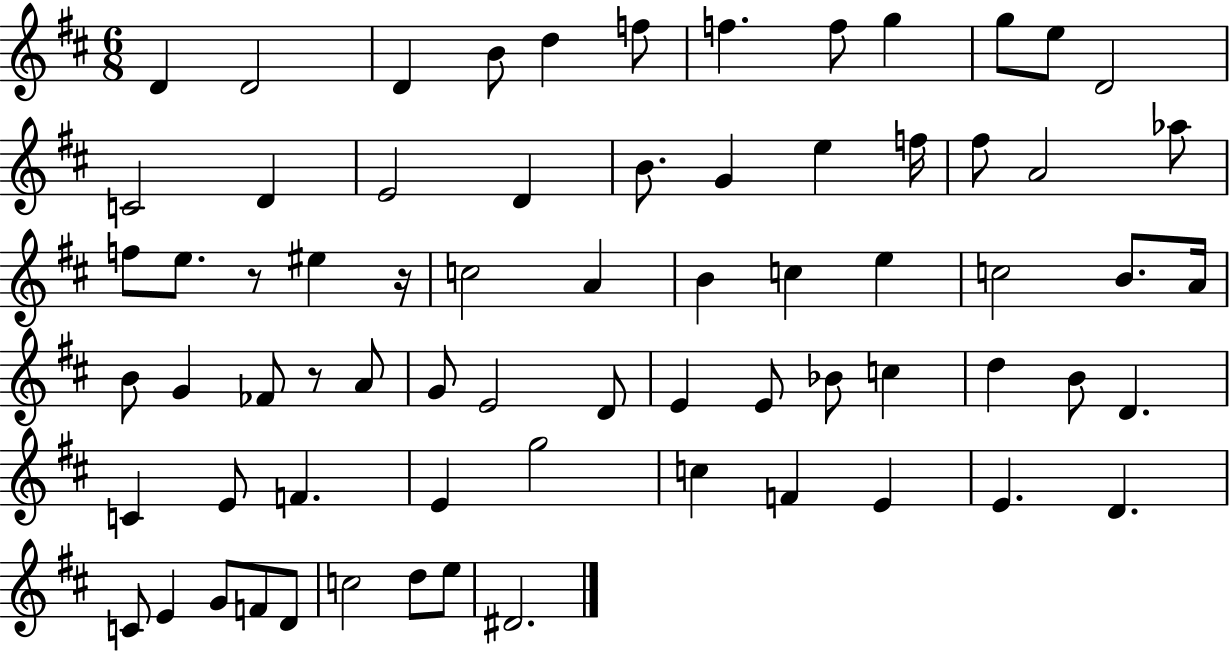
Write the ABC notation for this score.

X:1
T:
M:6/8
L:1/8
K:D
D2 D4 | D2 B d2 =f | =f3 =f g2 | g e D4 |
=C4 D2 | E4 D2 | B3/2 G2 e2 =f/2 | f A4 _a |
=f e3/2 z ^e2 z/2 | =c4 A2 | B2 =c2 e2 | =c4 B3/2 A/2 |
B G2 _F z A | G E4 D | E2 E _B =c2 | d2 B D3 |
=C2 E =F3 | E2 g4 | =c2 =F2 E2 | E3 D3 |
=C E2 G =F D | =c4 d e | ^D6 |]